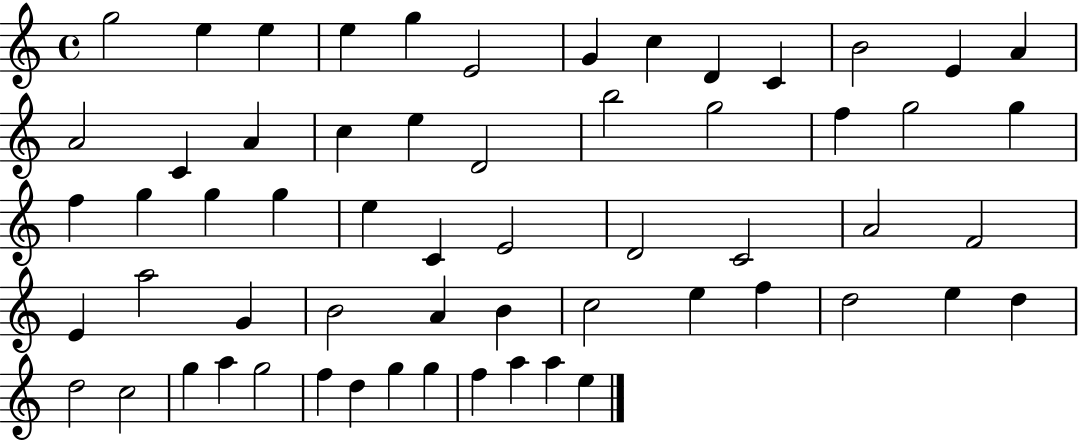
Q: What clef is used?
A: treble